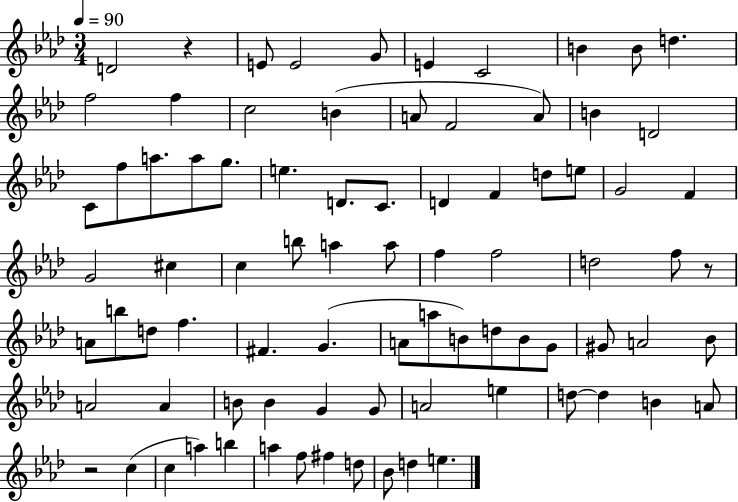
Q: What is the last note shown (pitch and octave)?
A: E5